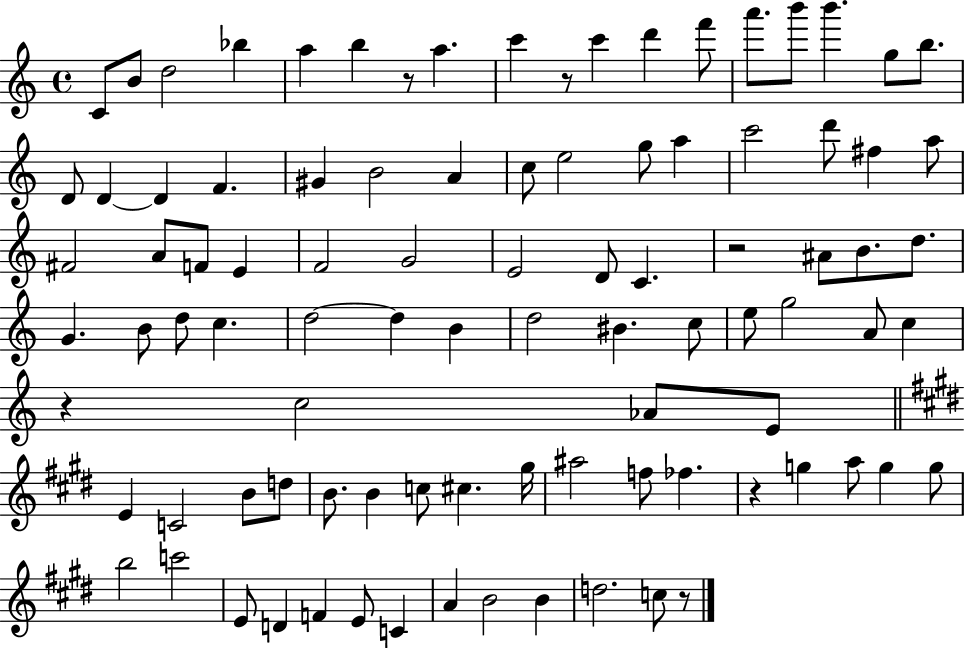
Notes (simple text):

C4/e B4/e D5/h Bb5/q A5/q B5/q R/e A5/q. C6/q R/e C6/q D6/q F6/e A6/e. B6/e B6/q. G5/e B5/e. D4/e D4/q D4/q F4/q. G#4/q B4/h A4/q C5/e E5/h G5/e A5/q C6/h D6/e F#5/q A5/e F#4/h A4/e F4/e E4/q F4/h G4/h E4/h D4/e C4/q. R/h A#4/e B4/e. D5/e. G4/q. B4/e D5/e C5/q. D5/h D5/q B4/q D5/h B#4/q. C5/e E5/e G5/h A4/e C5/q R/q C5/h Ab4/e E4/e E4/q C4/h B4/e D5/e B4/e. B4/q C5/e C#5/q. G#5/s A#5/h F5/e Fb5/q. R/q G5/q A5/e G5/q G5/e B5/h C6/h E4/e D4/q F4/q E4/e C4/q A4/q B4/h B4/q D5/h. C5/e R/e